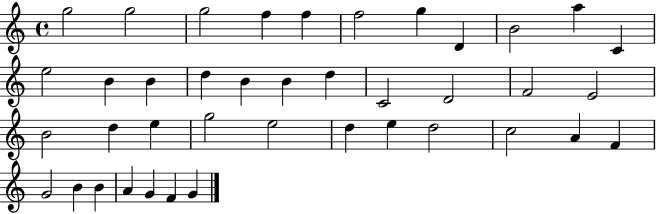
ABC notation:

X:1
T:
M:C
L:1/8
K:C
g4 g4 | g4 f2 f2 | f4 g2 D2 | B4 a2 C2 |
e4 B2 B2 | d2 B2 B2 d2 | C4 D4 | F4 E4 |
B4 d2 e2 | g4 e4 | d2 e2 d4 | c4 A2 F2 |
G4 B2 B2 | A2 G2 F2 G2 |]